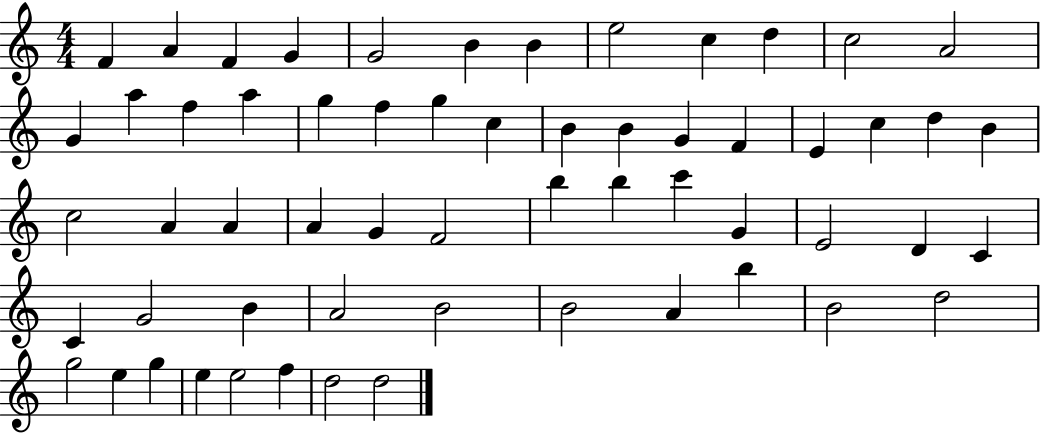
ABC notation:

X:1
T:
M:4/4
L:1/8
K:C
F2 A2 F2 G2 | G4 B2 B2 | e4 c2 d2 | c4 A4 |
G2 a2 f2 a2 | g2 f2 g2 c2 | B2 B2 G2 F2 | E2 c2 d2 B2 |
c4 A2 A2 | A2 G2 F4 | b2 b2 c'2 G2 | E4 D2 C2 |
C2 G4 B2 | A4 B4 | B4 A2 b2 | B4 d4 |
g4 e2 g2 | e2 e4 f2 | d4 d4 |]